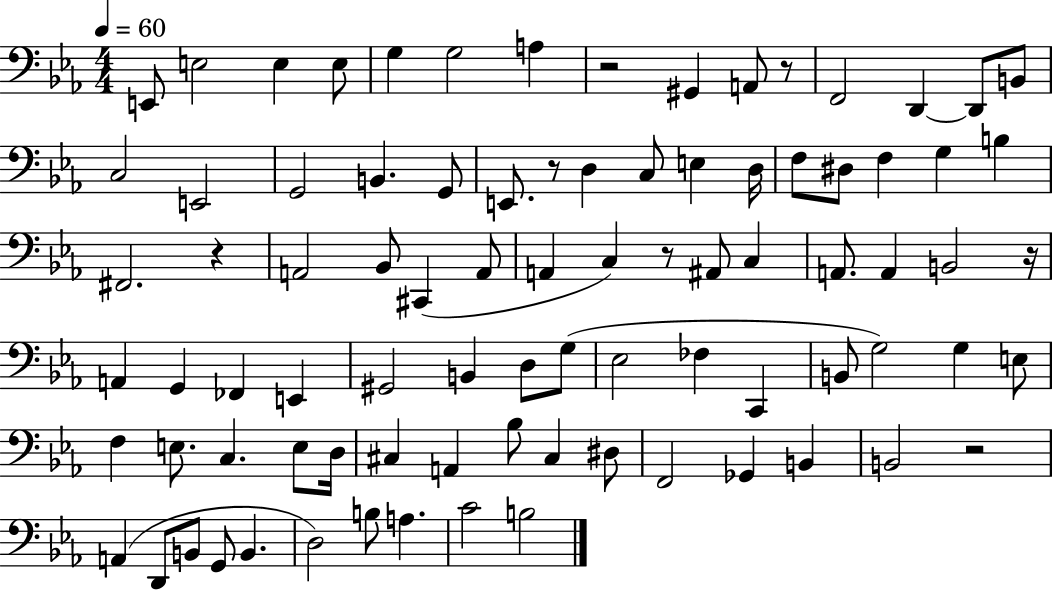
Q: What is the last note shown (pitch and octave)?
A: B3